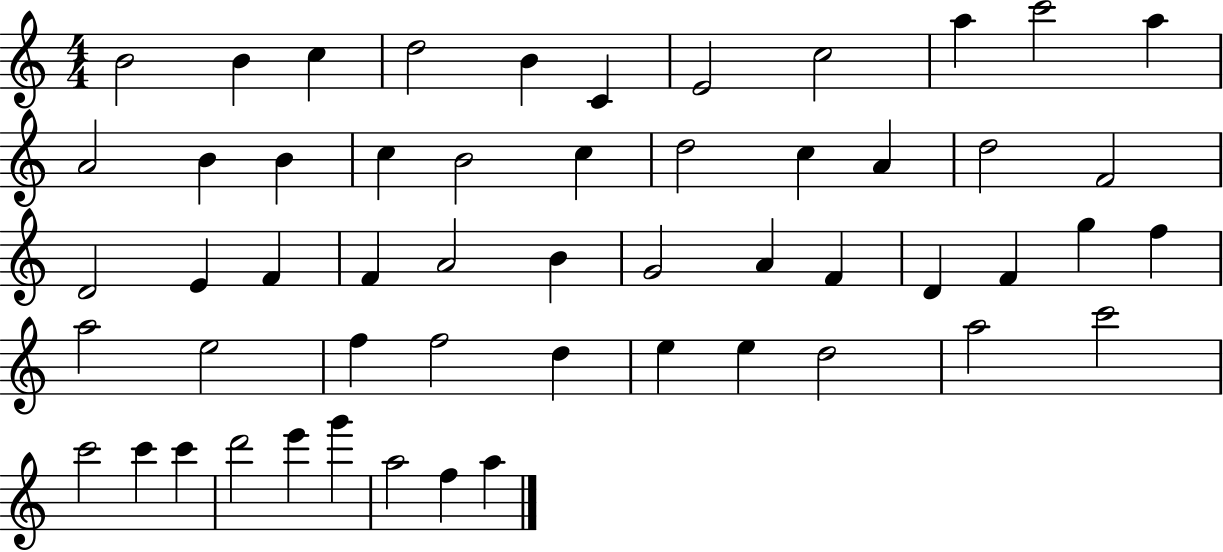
{
  \clef treble
  \numericTimeSignature
  \time 4/4
  \key c \major
  b'2 b'4 c''4 | d''2 b'4 c'4 | e'2 c''2 | a''4 c'''2 a''4 | \break a'2 b'4 b'4 | c''4 b'2 c''4 | d''2 c''4 a'4 | d''2 f'2 | \break d'2 e'4 f'4 | f'4 a'2 b'4 | g'2 a'4 f'4 | d'4 f'4 g''4 f''4 | \break a''2 e''2 | f''4 f''2 d''4 | e''4 e''4 d''2 | a''2 c'''2 | \break c'''2 c'''4 c'''4 | d'''2 e'''4 g'''4 | a''2 f''4 a''4 | \bar "|."
}